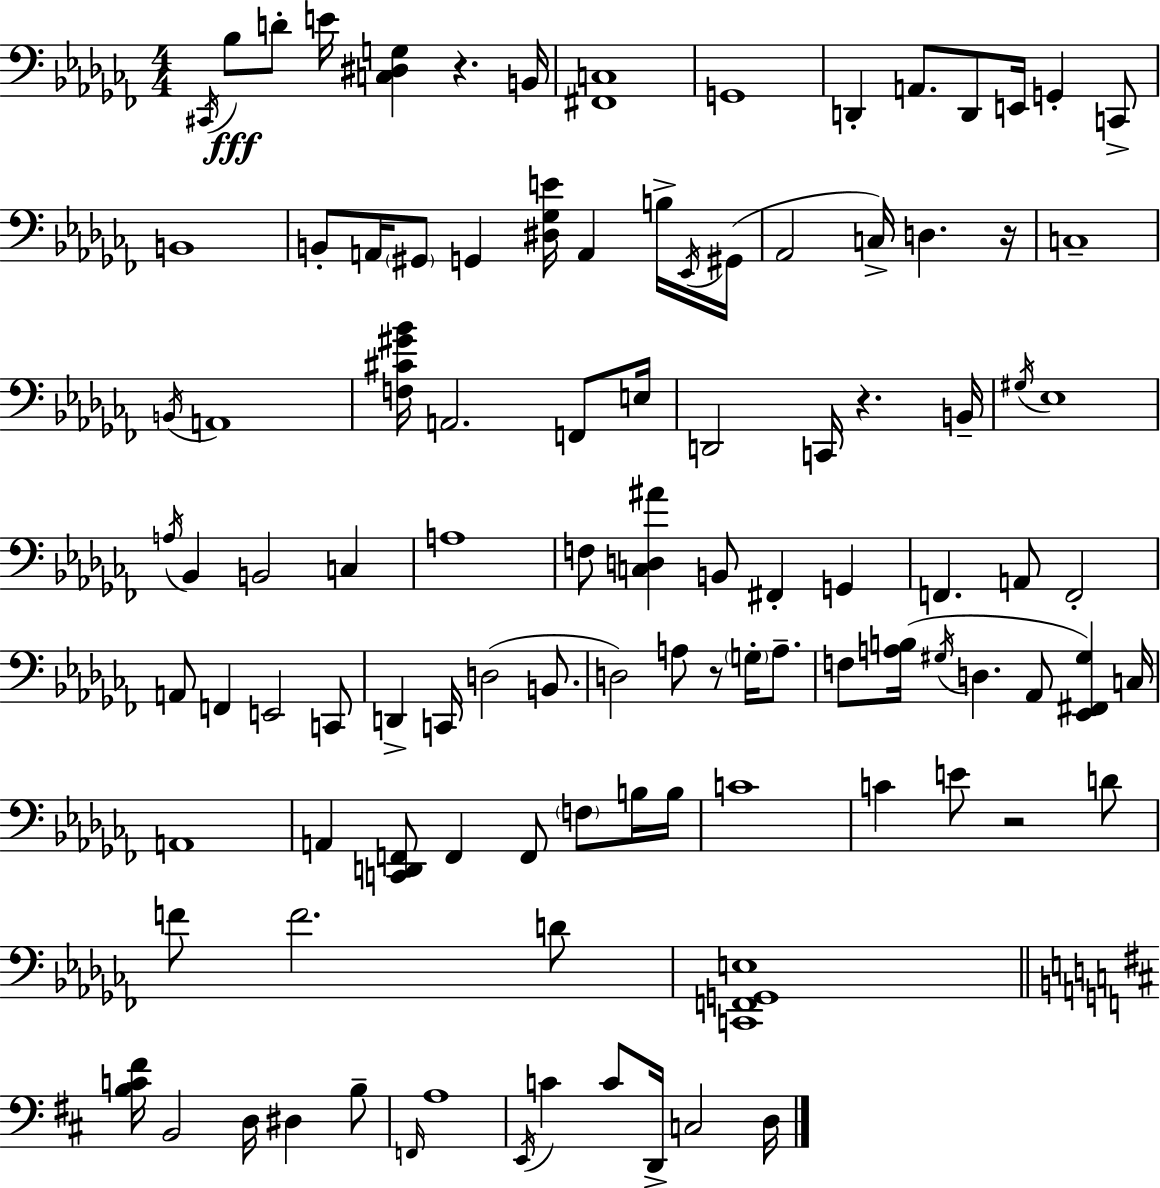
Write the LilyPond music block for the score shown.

{
  \clef bass
  \numericTimeSignature
  \time 4/4
  \key aes \minor
  \acciaccatura { cis,16 }\fff bes8 d'8-. e'16 <c dis g>4 r4. b,16 | <fis, c>1 | g,1 | d,4-. a,8. d,8 e,16 g,4-. c,8-> | \break b,1 | b,8-. a,16 \parenthesize gis,8 g,4 <dis ges e'>16 a,4 b16-> \acciaccatura { ees,16 }( gis,16 | aes,2 c16->) d4. r16 | c1-- | \break \acciaccatura { b,16 } a,1 | <f cis' gis' bes'>16 a,2. f,8 e16 | d,2 c,16 r4. b,16-- | \acciaccatura { gis16 } ees1 | \break \acciaccatura { a16 } bes,4 b,2 c4 | a1 | f8 <c d ais'>4 b,8 fis,4-. g,4 | f,4. a,8 f,2-. | \break a,8 f,4 e,2 c,8 | d,4-> c,16 d2( b,8. | d2) a8 r8 \parenthesize g16-. a8.-- | f8 <a b>16( \acciaccatura { gis16 } d4. aes,8 <ees, fis, gis>4) c16 | \break a,1 | a,4 <c, d, f,>8 f,4 f,8 \parenthesize f8 b16 b16 | c'1 | c'4 e'8 r2 d'8 | \break f'8 f'2. d'8 | <c, f, g, e>1 | \bar "||" \break \key b \minor <b c' fis'>16 b,2 d16 dis4 b8-- | \grace { f,16 } a1 | \acciaccatura { e,16 } c'4 c'8 d,16-> c2 d16 | \bar "|."
}